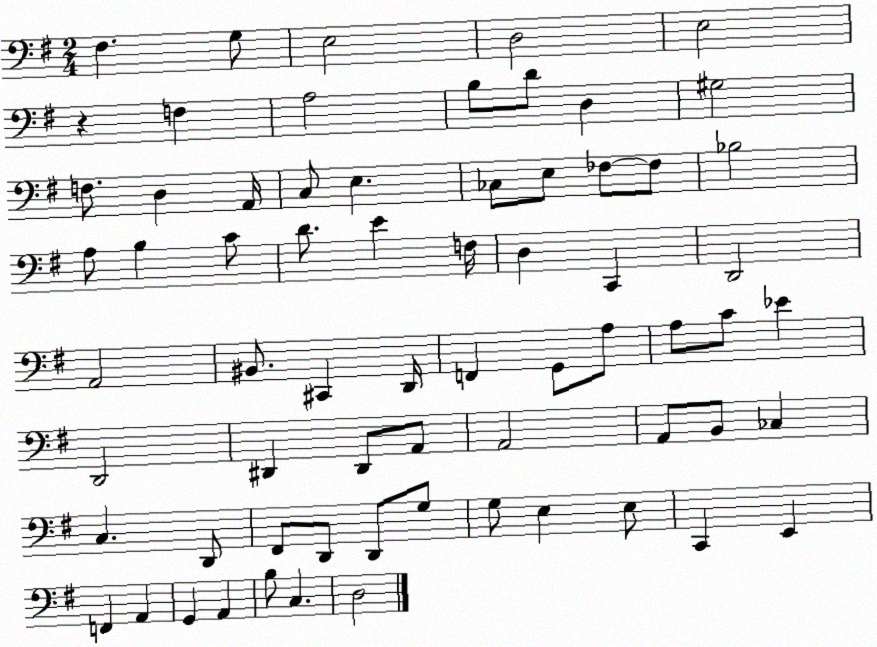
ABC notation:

X:1
T:
M:2/4
L:1/8
K:G clef=bass
F,3 G, | E,4 | D,4 | E,4 |
z2 =F,2 | A,4 | B, D D,2 | ^G,4 |
=F,3/2 D,2 A,,/2 | C, E,3 | _C, E, _F,- _F, | _B,4 |
A, B,2 C | D3/2 E2 =F,/2 | D,2 C,,2 | D,,4 |
A,,4 | ^B,,3/2 ^C,,2 D,,/2 | =F,,2 G,, A, | A, C _E2 |
D,,4 | ^D,,2 ^D,, A,, | A,,4 | A,, B,, _C,2 |
C,3 D,, | F,, D,, D,, G, | G, E,2 E, | C,,2 E,,2 |
=F,,2 A,,2 | G,,2 A,,2 | B, C,3 | D,4 |]